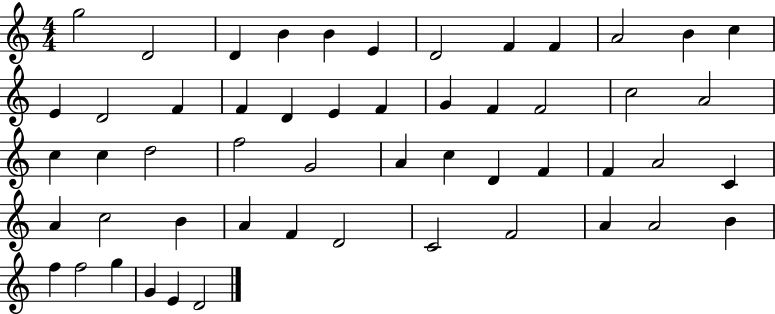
G5/h D4/h D4/q B4/q B4/q E4/q D4/h F4/q F4/q A4/h B4/q C5/q E4/q D4/h F4/q F4/q D4/q E4/q F4/q G4/q F4/q F4/h C5/h A4/h C5/q C5/q D5/h F5/h G4/h A4/q C5/q D4/q F4/q F4/q A4/h C4/q A4/q C5/h B4/q A4/q F4/q D4/h C4/h F4/h A4/q A4/h B4/q F5/q F5/h G5/q G4/q E4/q D4/h